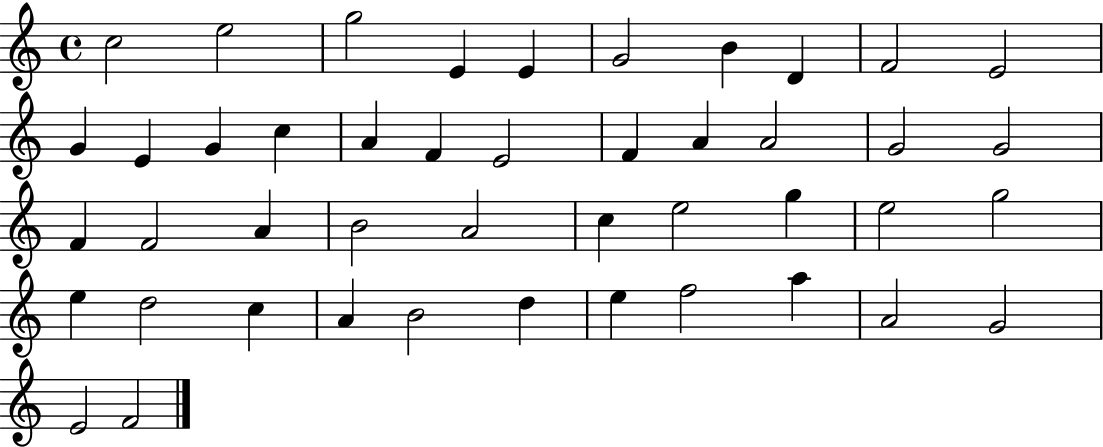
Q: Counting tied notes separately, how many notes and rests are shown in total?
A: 45